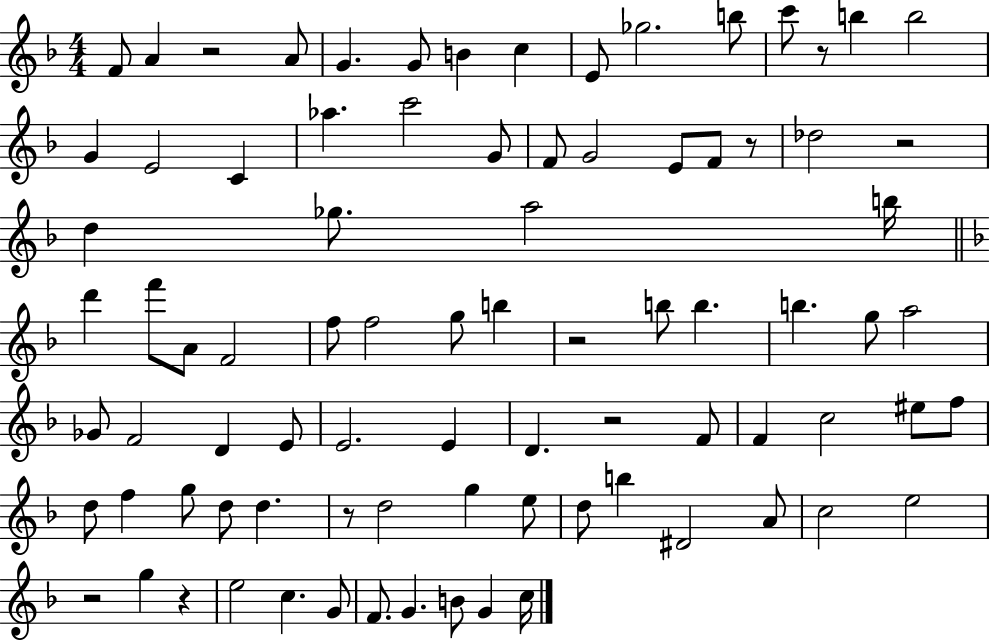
{
  \clef treble
  \numericTimeSignature
  \time 4/4
  \key f \major
  f'8 a'4 r2 a'8 | g'4. g'8 b'4 c''4 | e'8 ges''2. b''8 | c'''8 r8 b''4 b''2 | \break g'4 e'2 c'4 | aes''4. c'''2 g'8 | f'8 g'2 e'8 f'8 r8 | des''2 r2 | \break d''4 ges''8. a''2 b''16 | \bar "||" \break \key f \major d'''4 f'''8 a'8 f'2 | f''8 f''2 g''8 b''4 | r2 b''8 b''4. | b''4. g''8 a''2 | \break ges'8 f'2 d'4 e'8 | e'2. e'4 | d'4. r2 f'8 | f'4 c''2 eis''8 f''8 | \break d''8 f''4 g''8 d''8 d''4. | r8 d''2 g''4 e''8 | d''8 b''4 dis'2 a'8 | c''2 e''2 | \break r2 g''4 r4 | e''2 c''4. g'8 | f'8. g'4. b'8 g'4 c''16 | \bar "|."
}